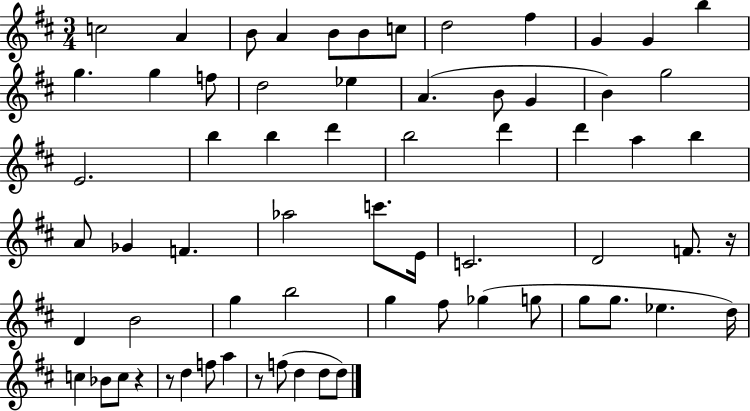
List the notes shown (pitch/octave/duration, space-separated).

C5/h A4/q B4/e A4/q B4/e B4/e C5/e D5/h F#5/q G4/q G4/q B5/q G5/q. G5/q F5/e D5/h Eb5/q A4/q. B4/e G4/q B4/q G5/h E4/h. B5/q B5/q D6/q B5/h D6/q D6/q A5/q B5/q A4/e Gb4/q F4/q. Ab5/h C6/e. E4/s C4/h. D4/h F4/e. R/s D4/q B4/h G5/q B5/h G5/q F#5/e Gb5/q G5/e G5/e G5/e. Eb5/q. D5/s C5/q Bb4/e C5/e R/q R/e D5/q F5/e A5/q R/e F5/e D5/q D5/e D5/e